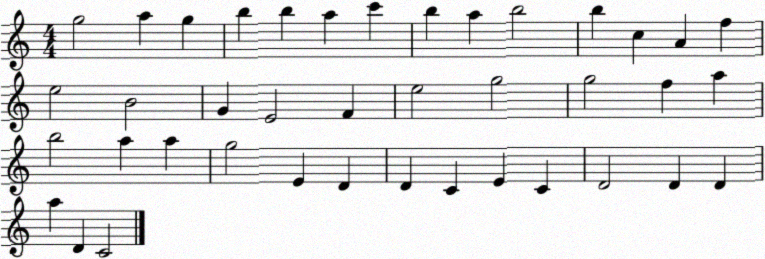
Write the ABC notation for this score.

X:1
T:
M:4/4
L:1/8
K:C
g4 a2 g2 | b2 b2 a2 c'2 | b2 a2 b4 | b2 c2 A2 f2 |
e4 B4 | G2 E4 F2 | e4 g4 | g4 f2 a2 |
b4 a2 a2 | g4 E2 D2 | D2 C2 E2 C2 | D4 D2 D2 |
a2 D2 C4 |]